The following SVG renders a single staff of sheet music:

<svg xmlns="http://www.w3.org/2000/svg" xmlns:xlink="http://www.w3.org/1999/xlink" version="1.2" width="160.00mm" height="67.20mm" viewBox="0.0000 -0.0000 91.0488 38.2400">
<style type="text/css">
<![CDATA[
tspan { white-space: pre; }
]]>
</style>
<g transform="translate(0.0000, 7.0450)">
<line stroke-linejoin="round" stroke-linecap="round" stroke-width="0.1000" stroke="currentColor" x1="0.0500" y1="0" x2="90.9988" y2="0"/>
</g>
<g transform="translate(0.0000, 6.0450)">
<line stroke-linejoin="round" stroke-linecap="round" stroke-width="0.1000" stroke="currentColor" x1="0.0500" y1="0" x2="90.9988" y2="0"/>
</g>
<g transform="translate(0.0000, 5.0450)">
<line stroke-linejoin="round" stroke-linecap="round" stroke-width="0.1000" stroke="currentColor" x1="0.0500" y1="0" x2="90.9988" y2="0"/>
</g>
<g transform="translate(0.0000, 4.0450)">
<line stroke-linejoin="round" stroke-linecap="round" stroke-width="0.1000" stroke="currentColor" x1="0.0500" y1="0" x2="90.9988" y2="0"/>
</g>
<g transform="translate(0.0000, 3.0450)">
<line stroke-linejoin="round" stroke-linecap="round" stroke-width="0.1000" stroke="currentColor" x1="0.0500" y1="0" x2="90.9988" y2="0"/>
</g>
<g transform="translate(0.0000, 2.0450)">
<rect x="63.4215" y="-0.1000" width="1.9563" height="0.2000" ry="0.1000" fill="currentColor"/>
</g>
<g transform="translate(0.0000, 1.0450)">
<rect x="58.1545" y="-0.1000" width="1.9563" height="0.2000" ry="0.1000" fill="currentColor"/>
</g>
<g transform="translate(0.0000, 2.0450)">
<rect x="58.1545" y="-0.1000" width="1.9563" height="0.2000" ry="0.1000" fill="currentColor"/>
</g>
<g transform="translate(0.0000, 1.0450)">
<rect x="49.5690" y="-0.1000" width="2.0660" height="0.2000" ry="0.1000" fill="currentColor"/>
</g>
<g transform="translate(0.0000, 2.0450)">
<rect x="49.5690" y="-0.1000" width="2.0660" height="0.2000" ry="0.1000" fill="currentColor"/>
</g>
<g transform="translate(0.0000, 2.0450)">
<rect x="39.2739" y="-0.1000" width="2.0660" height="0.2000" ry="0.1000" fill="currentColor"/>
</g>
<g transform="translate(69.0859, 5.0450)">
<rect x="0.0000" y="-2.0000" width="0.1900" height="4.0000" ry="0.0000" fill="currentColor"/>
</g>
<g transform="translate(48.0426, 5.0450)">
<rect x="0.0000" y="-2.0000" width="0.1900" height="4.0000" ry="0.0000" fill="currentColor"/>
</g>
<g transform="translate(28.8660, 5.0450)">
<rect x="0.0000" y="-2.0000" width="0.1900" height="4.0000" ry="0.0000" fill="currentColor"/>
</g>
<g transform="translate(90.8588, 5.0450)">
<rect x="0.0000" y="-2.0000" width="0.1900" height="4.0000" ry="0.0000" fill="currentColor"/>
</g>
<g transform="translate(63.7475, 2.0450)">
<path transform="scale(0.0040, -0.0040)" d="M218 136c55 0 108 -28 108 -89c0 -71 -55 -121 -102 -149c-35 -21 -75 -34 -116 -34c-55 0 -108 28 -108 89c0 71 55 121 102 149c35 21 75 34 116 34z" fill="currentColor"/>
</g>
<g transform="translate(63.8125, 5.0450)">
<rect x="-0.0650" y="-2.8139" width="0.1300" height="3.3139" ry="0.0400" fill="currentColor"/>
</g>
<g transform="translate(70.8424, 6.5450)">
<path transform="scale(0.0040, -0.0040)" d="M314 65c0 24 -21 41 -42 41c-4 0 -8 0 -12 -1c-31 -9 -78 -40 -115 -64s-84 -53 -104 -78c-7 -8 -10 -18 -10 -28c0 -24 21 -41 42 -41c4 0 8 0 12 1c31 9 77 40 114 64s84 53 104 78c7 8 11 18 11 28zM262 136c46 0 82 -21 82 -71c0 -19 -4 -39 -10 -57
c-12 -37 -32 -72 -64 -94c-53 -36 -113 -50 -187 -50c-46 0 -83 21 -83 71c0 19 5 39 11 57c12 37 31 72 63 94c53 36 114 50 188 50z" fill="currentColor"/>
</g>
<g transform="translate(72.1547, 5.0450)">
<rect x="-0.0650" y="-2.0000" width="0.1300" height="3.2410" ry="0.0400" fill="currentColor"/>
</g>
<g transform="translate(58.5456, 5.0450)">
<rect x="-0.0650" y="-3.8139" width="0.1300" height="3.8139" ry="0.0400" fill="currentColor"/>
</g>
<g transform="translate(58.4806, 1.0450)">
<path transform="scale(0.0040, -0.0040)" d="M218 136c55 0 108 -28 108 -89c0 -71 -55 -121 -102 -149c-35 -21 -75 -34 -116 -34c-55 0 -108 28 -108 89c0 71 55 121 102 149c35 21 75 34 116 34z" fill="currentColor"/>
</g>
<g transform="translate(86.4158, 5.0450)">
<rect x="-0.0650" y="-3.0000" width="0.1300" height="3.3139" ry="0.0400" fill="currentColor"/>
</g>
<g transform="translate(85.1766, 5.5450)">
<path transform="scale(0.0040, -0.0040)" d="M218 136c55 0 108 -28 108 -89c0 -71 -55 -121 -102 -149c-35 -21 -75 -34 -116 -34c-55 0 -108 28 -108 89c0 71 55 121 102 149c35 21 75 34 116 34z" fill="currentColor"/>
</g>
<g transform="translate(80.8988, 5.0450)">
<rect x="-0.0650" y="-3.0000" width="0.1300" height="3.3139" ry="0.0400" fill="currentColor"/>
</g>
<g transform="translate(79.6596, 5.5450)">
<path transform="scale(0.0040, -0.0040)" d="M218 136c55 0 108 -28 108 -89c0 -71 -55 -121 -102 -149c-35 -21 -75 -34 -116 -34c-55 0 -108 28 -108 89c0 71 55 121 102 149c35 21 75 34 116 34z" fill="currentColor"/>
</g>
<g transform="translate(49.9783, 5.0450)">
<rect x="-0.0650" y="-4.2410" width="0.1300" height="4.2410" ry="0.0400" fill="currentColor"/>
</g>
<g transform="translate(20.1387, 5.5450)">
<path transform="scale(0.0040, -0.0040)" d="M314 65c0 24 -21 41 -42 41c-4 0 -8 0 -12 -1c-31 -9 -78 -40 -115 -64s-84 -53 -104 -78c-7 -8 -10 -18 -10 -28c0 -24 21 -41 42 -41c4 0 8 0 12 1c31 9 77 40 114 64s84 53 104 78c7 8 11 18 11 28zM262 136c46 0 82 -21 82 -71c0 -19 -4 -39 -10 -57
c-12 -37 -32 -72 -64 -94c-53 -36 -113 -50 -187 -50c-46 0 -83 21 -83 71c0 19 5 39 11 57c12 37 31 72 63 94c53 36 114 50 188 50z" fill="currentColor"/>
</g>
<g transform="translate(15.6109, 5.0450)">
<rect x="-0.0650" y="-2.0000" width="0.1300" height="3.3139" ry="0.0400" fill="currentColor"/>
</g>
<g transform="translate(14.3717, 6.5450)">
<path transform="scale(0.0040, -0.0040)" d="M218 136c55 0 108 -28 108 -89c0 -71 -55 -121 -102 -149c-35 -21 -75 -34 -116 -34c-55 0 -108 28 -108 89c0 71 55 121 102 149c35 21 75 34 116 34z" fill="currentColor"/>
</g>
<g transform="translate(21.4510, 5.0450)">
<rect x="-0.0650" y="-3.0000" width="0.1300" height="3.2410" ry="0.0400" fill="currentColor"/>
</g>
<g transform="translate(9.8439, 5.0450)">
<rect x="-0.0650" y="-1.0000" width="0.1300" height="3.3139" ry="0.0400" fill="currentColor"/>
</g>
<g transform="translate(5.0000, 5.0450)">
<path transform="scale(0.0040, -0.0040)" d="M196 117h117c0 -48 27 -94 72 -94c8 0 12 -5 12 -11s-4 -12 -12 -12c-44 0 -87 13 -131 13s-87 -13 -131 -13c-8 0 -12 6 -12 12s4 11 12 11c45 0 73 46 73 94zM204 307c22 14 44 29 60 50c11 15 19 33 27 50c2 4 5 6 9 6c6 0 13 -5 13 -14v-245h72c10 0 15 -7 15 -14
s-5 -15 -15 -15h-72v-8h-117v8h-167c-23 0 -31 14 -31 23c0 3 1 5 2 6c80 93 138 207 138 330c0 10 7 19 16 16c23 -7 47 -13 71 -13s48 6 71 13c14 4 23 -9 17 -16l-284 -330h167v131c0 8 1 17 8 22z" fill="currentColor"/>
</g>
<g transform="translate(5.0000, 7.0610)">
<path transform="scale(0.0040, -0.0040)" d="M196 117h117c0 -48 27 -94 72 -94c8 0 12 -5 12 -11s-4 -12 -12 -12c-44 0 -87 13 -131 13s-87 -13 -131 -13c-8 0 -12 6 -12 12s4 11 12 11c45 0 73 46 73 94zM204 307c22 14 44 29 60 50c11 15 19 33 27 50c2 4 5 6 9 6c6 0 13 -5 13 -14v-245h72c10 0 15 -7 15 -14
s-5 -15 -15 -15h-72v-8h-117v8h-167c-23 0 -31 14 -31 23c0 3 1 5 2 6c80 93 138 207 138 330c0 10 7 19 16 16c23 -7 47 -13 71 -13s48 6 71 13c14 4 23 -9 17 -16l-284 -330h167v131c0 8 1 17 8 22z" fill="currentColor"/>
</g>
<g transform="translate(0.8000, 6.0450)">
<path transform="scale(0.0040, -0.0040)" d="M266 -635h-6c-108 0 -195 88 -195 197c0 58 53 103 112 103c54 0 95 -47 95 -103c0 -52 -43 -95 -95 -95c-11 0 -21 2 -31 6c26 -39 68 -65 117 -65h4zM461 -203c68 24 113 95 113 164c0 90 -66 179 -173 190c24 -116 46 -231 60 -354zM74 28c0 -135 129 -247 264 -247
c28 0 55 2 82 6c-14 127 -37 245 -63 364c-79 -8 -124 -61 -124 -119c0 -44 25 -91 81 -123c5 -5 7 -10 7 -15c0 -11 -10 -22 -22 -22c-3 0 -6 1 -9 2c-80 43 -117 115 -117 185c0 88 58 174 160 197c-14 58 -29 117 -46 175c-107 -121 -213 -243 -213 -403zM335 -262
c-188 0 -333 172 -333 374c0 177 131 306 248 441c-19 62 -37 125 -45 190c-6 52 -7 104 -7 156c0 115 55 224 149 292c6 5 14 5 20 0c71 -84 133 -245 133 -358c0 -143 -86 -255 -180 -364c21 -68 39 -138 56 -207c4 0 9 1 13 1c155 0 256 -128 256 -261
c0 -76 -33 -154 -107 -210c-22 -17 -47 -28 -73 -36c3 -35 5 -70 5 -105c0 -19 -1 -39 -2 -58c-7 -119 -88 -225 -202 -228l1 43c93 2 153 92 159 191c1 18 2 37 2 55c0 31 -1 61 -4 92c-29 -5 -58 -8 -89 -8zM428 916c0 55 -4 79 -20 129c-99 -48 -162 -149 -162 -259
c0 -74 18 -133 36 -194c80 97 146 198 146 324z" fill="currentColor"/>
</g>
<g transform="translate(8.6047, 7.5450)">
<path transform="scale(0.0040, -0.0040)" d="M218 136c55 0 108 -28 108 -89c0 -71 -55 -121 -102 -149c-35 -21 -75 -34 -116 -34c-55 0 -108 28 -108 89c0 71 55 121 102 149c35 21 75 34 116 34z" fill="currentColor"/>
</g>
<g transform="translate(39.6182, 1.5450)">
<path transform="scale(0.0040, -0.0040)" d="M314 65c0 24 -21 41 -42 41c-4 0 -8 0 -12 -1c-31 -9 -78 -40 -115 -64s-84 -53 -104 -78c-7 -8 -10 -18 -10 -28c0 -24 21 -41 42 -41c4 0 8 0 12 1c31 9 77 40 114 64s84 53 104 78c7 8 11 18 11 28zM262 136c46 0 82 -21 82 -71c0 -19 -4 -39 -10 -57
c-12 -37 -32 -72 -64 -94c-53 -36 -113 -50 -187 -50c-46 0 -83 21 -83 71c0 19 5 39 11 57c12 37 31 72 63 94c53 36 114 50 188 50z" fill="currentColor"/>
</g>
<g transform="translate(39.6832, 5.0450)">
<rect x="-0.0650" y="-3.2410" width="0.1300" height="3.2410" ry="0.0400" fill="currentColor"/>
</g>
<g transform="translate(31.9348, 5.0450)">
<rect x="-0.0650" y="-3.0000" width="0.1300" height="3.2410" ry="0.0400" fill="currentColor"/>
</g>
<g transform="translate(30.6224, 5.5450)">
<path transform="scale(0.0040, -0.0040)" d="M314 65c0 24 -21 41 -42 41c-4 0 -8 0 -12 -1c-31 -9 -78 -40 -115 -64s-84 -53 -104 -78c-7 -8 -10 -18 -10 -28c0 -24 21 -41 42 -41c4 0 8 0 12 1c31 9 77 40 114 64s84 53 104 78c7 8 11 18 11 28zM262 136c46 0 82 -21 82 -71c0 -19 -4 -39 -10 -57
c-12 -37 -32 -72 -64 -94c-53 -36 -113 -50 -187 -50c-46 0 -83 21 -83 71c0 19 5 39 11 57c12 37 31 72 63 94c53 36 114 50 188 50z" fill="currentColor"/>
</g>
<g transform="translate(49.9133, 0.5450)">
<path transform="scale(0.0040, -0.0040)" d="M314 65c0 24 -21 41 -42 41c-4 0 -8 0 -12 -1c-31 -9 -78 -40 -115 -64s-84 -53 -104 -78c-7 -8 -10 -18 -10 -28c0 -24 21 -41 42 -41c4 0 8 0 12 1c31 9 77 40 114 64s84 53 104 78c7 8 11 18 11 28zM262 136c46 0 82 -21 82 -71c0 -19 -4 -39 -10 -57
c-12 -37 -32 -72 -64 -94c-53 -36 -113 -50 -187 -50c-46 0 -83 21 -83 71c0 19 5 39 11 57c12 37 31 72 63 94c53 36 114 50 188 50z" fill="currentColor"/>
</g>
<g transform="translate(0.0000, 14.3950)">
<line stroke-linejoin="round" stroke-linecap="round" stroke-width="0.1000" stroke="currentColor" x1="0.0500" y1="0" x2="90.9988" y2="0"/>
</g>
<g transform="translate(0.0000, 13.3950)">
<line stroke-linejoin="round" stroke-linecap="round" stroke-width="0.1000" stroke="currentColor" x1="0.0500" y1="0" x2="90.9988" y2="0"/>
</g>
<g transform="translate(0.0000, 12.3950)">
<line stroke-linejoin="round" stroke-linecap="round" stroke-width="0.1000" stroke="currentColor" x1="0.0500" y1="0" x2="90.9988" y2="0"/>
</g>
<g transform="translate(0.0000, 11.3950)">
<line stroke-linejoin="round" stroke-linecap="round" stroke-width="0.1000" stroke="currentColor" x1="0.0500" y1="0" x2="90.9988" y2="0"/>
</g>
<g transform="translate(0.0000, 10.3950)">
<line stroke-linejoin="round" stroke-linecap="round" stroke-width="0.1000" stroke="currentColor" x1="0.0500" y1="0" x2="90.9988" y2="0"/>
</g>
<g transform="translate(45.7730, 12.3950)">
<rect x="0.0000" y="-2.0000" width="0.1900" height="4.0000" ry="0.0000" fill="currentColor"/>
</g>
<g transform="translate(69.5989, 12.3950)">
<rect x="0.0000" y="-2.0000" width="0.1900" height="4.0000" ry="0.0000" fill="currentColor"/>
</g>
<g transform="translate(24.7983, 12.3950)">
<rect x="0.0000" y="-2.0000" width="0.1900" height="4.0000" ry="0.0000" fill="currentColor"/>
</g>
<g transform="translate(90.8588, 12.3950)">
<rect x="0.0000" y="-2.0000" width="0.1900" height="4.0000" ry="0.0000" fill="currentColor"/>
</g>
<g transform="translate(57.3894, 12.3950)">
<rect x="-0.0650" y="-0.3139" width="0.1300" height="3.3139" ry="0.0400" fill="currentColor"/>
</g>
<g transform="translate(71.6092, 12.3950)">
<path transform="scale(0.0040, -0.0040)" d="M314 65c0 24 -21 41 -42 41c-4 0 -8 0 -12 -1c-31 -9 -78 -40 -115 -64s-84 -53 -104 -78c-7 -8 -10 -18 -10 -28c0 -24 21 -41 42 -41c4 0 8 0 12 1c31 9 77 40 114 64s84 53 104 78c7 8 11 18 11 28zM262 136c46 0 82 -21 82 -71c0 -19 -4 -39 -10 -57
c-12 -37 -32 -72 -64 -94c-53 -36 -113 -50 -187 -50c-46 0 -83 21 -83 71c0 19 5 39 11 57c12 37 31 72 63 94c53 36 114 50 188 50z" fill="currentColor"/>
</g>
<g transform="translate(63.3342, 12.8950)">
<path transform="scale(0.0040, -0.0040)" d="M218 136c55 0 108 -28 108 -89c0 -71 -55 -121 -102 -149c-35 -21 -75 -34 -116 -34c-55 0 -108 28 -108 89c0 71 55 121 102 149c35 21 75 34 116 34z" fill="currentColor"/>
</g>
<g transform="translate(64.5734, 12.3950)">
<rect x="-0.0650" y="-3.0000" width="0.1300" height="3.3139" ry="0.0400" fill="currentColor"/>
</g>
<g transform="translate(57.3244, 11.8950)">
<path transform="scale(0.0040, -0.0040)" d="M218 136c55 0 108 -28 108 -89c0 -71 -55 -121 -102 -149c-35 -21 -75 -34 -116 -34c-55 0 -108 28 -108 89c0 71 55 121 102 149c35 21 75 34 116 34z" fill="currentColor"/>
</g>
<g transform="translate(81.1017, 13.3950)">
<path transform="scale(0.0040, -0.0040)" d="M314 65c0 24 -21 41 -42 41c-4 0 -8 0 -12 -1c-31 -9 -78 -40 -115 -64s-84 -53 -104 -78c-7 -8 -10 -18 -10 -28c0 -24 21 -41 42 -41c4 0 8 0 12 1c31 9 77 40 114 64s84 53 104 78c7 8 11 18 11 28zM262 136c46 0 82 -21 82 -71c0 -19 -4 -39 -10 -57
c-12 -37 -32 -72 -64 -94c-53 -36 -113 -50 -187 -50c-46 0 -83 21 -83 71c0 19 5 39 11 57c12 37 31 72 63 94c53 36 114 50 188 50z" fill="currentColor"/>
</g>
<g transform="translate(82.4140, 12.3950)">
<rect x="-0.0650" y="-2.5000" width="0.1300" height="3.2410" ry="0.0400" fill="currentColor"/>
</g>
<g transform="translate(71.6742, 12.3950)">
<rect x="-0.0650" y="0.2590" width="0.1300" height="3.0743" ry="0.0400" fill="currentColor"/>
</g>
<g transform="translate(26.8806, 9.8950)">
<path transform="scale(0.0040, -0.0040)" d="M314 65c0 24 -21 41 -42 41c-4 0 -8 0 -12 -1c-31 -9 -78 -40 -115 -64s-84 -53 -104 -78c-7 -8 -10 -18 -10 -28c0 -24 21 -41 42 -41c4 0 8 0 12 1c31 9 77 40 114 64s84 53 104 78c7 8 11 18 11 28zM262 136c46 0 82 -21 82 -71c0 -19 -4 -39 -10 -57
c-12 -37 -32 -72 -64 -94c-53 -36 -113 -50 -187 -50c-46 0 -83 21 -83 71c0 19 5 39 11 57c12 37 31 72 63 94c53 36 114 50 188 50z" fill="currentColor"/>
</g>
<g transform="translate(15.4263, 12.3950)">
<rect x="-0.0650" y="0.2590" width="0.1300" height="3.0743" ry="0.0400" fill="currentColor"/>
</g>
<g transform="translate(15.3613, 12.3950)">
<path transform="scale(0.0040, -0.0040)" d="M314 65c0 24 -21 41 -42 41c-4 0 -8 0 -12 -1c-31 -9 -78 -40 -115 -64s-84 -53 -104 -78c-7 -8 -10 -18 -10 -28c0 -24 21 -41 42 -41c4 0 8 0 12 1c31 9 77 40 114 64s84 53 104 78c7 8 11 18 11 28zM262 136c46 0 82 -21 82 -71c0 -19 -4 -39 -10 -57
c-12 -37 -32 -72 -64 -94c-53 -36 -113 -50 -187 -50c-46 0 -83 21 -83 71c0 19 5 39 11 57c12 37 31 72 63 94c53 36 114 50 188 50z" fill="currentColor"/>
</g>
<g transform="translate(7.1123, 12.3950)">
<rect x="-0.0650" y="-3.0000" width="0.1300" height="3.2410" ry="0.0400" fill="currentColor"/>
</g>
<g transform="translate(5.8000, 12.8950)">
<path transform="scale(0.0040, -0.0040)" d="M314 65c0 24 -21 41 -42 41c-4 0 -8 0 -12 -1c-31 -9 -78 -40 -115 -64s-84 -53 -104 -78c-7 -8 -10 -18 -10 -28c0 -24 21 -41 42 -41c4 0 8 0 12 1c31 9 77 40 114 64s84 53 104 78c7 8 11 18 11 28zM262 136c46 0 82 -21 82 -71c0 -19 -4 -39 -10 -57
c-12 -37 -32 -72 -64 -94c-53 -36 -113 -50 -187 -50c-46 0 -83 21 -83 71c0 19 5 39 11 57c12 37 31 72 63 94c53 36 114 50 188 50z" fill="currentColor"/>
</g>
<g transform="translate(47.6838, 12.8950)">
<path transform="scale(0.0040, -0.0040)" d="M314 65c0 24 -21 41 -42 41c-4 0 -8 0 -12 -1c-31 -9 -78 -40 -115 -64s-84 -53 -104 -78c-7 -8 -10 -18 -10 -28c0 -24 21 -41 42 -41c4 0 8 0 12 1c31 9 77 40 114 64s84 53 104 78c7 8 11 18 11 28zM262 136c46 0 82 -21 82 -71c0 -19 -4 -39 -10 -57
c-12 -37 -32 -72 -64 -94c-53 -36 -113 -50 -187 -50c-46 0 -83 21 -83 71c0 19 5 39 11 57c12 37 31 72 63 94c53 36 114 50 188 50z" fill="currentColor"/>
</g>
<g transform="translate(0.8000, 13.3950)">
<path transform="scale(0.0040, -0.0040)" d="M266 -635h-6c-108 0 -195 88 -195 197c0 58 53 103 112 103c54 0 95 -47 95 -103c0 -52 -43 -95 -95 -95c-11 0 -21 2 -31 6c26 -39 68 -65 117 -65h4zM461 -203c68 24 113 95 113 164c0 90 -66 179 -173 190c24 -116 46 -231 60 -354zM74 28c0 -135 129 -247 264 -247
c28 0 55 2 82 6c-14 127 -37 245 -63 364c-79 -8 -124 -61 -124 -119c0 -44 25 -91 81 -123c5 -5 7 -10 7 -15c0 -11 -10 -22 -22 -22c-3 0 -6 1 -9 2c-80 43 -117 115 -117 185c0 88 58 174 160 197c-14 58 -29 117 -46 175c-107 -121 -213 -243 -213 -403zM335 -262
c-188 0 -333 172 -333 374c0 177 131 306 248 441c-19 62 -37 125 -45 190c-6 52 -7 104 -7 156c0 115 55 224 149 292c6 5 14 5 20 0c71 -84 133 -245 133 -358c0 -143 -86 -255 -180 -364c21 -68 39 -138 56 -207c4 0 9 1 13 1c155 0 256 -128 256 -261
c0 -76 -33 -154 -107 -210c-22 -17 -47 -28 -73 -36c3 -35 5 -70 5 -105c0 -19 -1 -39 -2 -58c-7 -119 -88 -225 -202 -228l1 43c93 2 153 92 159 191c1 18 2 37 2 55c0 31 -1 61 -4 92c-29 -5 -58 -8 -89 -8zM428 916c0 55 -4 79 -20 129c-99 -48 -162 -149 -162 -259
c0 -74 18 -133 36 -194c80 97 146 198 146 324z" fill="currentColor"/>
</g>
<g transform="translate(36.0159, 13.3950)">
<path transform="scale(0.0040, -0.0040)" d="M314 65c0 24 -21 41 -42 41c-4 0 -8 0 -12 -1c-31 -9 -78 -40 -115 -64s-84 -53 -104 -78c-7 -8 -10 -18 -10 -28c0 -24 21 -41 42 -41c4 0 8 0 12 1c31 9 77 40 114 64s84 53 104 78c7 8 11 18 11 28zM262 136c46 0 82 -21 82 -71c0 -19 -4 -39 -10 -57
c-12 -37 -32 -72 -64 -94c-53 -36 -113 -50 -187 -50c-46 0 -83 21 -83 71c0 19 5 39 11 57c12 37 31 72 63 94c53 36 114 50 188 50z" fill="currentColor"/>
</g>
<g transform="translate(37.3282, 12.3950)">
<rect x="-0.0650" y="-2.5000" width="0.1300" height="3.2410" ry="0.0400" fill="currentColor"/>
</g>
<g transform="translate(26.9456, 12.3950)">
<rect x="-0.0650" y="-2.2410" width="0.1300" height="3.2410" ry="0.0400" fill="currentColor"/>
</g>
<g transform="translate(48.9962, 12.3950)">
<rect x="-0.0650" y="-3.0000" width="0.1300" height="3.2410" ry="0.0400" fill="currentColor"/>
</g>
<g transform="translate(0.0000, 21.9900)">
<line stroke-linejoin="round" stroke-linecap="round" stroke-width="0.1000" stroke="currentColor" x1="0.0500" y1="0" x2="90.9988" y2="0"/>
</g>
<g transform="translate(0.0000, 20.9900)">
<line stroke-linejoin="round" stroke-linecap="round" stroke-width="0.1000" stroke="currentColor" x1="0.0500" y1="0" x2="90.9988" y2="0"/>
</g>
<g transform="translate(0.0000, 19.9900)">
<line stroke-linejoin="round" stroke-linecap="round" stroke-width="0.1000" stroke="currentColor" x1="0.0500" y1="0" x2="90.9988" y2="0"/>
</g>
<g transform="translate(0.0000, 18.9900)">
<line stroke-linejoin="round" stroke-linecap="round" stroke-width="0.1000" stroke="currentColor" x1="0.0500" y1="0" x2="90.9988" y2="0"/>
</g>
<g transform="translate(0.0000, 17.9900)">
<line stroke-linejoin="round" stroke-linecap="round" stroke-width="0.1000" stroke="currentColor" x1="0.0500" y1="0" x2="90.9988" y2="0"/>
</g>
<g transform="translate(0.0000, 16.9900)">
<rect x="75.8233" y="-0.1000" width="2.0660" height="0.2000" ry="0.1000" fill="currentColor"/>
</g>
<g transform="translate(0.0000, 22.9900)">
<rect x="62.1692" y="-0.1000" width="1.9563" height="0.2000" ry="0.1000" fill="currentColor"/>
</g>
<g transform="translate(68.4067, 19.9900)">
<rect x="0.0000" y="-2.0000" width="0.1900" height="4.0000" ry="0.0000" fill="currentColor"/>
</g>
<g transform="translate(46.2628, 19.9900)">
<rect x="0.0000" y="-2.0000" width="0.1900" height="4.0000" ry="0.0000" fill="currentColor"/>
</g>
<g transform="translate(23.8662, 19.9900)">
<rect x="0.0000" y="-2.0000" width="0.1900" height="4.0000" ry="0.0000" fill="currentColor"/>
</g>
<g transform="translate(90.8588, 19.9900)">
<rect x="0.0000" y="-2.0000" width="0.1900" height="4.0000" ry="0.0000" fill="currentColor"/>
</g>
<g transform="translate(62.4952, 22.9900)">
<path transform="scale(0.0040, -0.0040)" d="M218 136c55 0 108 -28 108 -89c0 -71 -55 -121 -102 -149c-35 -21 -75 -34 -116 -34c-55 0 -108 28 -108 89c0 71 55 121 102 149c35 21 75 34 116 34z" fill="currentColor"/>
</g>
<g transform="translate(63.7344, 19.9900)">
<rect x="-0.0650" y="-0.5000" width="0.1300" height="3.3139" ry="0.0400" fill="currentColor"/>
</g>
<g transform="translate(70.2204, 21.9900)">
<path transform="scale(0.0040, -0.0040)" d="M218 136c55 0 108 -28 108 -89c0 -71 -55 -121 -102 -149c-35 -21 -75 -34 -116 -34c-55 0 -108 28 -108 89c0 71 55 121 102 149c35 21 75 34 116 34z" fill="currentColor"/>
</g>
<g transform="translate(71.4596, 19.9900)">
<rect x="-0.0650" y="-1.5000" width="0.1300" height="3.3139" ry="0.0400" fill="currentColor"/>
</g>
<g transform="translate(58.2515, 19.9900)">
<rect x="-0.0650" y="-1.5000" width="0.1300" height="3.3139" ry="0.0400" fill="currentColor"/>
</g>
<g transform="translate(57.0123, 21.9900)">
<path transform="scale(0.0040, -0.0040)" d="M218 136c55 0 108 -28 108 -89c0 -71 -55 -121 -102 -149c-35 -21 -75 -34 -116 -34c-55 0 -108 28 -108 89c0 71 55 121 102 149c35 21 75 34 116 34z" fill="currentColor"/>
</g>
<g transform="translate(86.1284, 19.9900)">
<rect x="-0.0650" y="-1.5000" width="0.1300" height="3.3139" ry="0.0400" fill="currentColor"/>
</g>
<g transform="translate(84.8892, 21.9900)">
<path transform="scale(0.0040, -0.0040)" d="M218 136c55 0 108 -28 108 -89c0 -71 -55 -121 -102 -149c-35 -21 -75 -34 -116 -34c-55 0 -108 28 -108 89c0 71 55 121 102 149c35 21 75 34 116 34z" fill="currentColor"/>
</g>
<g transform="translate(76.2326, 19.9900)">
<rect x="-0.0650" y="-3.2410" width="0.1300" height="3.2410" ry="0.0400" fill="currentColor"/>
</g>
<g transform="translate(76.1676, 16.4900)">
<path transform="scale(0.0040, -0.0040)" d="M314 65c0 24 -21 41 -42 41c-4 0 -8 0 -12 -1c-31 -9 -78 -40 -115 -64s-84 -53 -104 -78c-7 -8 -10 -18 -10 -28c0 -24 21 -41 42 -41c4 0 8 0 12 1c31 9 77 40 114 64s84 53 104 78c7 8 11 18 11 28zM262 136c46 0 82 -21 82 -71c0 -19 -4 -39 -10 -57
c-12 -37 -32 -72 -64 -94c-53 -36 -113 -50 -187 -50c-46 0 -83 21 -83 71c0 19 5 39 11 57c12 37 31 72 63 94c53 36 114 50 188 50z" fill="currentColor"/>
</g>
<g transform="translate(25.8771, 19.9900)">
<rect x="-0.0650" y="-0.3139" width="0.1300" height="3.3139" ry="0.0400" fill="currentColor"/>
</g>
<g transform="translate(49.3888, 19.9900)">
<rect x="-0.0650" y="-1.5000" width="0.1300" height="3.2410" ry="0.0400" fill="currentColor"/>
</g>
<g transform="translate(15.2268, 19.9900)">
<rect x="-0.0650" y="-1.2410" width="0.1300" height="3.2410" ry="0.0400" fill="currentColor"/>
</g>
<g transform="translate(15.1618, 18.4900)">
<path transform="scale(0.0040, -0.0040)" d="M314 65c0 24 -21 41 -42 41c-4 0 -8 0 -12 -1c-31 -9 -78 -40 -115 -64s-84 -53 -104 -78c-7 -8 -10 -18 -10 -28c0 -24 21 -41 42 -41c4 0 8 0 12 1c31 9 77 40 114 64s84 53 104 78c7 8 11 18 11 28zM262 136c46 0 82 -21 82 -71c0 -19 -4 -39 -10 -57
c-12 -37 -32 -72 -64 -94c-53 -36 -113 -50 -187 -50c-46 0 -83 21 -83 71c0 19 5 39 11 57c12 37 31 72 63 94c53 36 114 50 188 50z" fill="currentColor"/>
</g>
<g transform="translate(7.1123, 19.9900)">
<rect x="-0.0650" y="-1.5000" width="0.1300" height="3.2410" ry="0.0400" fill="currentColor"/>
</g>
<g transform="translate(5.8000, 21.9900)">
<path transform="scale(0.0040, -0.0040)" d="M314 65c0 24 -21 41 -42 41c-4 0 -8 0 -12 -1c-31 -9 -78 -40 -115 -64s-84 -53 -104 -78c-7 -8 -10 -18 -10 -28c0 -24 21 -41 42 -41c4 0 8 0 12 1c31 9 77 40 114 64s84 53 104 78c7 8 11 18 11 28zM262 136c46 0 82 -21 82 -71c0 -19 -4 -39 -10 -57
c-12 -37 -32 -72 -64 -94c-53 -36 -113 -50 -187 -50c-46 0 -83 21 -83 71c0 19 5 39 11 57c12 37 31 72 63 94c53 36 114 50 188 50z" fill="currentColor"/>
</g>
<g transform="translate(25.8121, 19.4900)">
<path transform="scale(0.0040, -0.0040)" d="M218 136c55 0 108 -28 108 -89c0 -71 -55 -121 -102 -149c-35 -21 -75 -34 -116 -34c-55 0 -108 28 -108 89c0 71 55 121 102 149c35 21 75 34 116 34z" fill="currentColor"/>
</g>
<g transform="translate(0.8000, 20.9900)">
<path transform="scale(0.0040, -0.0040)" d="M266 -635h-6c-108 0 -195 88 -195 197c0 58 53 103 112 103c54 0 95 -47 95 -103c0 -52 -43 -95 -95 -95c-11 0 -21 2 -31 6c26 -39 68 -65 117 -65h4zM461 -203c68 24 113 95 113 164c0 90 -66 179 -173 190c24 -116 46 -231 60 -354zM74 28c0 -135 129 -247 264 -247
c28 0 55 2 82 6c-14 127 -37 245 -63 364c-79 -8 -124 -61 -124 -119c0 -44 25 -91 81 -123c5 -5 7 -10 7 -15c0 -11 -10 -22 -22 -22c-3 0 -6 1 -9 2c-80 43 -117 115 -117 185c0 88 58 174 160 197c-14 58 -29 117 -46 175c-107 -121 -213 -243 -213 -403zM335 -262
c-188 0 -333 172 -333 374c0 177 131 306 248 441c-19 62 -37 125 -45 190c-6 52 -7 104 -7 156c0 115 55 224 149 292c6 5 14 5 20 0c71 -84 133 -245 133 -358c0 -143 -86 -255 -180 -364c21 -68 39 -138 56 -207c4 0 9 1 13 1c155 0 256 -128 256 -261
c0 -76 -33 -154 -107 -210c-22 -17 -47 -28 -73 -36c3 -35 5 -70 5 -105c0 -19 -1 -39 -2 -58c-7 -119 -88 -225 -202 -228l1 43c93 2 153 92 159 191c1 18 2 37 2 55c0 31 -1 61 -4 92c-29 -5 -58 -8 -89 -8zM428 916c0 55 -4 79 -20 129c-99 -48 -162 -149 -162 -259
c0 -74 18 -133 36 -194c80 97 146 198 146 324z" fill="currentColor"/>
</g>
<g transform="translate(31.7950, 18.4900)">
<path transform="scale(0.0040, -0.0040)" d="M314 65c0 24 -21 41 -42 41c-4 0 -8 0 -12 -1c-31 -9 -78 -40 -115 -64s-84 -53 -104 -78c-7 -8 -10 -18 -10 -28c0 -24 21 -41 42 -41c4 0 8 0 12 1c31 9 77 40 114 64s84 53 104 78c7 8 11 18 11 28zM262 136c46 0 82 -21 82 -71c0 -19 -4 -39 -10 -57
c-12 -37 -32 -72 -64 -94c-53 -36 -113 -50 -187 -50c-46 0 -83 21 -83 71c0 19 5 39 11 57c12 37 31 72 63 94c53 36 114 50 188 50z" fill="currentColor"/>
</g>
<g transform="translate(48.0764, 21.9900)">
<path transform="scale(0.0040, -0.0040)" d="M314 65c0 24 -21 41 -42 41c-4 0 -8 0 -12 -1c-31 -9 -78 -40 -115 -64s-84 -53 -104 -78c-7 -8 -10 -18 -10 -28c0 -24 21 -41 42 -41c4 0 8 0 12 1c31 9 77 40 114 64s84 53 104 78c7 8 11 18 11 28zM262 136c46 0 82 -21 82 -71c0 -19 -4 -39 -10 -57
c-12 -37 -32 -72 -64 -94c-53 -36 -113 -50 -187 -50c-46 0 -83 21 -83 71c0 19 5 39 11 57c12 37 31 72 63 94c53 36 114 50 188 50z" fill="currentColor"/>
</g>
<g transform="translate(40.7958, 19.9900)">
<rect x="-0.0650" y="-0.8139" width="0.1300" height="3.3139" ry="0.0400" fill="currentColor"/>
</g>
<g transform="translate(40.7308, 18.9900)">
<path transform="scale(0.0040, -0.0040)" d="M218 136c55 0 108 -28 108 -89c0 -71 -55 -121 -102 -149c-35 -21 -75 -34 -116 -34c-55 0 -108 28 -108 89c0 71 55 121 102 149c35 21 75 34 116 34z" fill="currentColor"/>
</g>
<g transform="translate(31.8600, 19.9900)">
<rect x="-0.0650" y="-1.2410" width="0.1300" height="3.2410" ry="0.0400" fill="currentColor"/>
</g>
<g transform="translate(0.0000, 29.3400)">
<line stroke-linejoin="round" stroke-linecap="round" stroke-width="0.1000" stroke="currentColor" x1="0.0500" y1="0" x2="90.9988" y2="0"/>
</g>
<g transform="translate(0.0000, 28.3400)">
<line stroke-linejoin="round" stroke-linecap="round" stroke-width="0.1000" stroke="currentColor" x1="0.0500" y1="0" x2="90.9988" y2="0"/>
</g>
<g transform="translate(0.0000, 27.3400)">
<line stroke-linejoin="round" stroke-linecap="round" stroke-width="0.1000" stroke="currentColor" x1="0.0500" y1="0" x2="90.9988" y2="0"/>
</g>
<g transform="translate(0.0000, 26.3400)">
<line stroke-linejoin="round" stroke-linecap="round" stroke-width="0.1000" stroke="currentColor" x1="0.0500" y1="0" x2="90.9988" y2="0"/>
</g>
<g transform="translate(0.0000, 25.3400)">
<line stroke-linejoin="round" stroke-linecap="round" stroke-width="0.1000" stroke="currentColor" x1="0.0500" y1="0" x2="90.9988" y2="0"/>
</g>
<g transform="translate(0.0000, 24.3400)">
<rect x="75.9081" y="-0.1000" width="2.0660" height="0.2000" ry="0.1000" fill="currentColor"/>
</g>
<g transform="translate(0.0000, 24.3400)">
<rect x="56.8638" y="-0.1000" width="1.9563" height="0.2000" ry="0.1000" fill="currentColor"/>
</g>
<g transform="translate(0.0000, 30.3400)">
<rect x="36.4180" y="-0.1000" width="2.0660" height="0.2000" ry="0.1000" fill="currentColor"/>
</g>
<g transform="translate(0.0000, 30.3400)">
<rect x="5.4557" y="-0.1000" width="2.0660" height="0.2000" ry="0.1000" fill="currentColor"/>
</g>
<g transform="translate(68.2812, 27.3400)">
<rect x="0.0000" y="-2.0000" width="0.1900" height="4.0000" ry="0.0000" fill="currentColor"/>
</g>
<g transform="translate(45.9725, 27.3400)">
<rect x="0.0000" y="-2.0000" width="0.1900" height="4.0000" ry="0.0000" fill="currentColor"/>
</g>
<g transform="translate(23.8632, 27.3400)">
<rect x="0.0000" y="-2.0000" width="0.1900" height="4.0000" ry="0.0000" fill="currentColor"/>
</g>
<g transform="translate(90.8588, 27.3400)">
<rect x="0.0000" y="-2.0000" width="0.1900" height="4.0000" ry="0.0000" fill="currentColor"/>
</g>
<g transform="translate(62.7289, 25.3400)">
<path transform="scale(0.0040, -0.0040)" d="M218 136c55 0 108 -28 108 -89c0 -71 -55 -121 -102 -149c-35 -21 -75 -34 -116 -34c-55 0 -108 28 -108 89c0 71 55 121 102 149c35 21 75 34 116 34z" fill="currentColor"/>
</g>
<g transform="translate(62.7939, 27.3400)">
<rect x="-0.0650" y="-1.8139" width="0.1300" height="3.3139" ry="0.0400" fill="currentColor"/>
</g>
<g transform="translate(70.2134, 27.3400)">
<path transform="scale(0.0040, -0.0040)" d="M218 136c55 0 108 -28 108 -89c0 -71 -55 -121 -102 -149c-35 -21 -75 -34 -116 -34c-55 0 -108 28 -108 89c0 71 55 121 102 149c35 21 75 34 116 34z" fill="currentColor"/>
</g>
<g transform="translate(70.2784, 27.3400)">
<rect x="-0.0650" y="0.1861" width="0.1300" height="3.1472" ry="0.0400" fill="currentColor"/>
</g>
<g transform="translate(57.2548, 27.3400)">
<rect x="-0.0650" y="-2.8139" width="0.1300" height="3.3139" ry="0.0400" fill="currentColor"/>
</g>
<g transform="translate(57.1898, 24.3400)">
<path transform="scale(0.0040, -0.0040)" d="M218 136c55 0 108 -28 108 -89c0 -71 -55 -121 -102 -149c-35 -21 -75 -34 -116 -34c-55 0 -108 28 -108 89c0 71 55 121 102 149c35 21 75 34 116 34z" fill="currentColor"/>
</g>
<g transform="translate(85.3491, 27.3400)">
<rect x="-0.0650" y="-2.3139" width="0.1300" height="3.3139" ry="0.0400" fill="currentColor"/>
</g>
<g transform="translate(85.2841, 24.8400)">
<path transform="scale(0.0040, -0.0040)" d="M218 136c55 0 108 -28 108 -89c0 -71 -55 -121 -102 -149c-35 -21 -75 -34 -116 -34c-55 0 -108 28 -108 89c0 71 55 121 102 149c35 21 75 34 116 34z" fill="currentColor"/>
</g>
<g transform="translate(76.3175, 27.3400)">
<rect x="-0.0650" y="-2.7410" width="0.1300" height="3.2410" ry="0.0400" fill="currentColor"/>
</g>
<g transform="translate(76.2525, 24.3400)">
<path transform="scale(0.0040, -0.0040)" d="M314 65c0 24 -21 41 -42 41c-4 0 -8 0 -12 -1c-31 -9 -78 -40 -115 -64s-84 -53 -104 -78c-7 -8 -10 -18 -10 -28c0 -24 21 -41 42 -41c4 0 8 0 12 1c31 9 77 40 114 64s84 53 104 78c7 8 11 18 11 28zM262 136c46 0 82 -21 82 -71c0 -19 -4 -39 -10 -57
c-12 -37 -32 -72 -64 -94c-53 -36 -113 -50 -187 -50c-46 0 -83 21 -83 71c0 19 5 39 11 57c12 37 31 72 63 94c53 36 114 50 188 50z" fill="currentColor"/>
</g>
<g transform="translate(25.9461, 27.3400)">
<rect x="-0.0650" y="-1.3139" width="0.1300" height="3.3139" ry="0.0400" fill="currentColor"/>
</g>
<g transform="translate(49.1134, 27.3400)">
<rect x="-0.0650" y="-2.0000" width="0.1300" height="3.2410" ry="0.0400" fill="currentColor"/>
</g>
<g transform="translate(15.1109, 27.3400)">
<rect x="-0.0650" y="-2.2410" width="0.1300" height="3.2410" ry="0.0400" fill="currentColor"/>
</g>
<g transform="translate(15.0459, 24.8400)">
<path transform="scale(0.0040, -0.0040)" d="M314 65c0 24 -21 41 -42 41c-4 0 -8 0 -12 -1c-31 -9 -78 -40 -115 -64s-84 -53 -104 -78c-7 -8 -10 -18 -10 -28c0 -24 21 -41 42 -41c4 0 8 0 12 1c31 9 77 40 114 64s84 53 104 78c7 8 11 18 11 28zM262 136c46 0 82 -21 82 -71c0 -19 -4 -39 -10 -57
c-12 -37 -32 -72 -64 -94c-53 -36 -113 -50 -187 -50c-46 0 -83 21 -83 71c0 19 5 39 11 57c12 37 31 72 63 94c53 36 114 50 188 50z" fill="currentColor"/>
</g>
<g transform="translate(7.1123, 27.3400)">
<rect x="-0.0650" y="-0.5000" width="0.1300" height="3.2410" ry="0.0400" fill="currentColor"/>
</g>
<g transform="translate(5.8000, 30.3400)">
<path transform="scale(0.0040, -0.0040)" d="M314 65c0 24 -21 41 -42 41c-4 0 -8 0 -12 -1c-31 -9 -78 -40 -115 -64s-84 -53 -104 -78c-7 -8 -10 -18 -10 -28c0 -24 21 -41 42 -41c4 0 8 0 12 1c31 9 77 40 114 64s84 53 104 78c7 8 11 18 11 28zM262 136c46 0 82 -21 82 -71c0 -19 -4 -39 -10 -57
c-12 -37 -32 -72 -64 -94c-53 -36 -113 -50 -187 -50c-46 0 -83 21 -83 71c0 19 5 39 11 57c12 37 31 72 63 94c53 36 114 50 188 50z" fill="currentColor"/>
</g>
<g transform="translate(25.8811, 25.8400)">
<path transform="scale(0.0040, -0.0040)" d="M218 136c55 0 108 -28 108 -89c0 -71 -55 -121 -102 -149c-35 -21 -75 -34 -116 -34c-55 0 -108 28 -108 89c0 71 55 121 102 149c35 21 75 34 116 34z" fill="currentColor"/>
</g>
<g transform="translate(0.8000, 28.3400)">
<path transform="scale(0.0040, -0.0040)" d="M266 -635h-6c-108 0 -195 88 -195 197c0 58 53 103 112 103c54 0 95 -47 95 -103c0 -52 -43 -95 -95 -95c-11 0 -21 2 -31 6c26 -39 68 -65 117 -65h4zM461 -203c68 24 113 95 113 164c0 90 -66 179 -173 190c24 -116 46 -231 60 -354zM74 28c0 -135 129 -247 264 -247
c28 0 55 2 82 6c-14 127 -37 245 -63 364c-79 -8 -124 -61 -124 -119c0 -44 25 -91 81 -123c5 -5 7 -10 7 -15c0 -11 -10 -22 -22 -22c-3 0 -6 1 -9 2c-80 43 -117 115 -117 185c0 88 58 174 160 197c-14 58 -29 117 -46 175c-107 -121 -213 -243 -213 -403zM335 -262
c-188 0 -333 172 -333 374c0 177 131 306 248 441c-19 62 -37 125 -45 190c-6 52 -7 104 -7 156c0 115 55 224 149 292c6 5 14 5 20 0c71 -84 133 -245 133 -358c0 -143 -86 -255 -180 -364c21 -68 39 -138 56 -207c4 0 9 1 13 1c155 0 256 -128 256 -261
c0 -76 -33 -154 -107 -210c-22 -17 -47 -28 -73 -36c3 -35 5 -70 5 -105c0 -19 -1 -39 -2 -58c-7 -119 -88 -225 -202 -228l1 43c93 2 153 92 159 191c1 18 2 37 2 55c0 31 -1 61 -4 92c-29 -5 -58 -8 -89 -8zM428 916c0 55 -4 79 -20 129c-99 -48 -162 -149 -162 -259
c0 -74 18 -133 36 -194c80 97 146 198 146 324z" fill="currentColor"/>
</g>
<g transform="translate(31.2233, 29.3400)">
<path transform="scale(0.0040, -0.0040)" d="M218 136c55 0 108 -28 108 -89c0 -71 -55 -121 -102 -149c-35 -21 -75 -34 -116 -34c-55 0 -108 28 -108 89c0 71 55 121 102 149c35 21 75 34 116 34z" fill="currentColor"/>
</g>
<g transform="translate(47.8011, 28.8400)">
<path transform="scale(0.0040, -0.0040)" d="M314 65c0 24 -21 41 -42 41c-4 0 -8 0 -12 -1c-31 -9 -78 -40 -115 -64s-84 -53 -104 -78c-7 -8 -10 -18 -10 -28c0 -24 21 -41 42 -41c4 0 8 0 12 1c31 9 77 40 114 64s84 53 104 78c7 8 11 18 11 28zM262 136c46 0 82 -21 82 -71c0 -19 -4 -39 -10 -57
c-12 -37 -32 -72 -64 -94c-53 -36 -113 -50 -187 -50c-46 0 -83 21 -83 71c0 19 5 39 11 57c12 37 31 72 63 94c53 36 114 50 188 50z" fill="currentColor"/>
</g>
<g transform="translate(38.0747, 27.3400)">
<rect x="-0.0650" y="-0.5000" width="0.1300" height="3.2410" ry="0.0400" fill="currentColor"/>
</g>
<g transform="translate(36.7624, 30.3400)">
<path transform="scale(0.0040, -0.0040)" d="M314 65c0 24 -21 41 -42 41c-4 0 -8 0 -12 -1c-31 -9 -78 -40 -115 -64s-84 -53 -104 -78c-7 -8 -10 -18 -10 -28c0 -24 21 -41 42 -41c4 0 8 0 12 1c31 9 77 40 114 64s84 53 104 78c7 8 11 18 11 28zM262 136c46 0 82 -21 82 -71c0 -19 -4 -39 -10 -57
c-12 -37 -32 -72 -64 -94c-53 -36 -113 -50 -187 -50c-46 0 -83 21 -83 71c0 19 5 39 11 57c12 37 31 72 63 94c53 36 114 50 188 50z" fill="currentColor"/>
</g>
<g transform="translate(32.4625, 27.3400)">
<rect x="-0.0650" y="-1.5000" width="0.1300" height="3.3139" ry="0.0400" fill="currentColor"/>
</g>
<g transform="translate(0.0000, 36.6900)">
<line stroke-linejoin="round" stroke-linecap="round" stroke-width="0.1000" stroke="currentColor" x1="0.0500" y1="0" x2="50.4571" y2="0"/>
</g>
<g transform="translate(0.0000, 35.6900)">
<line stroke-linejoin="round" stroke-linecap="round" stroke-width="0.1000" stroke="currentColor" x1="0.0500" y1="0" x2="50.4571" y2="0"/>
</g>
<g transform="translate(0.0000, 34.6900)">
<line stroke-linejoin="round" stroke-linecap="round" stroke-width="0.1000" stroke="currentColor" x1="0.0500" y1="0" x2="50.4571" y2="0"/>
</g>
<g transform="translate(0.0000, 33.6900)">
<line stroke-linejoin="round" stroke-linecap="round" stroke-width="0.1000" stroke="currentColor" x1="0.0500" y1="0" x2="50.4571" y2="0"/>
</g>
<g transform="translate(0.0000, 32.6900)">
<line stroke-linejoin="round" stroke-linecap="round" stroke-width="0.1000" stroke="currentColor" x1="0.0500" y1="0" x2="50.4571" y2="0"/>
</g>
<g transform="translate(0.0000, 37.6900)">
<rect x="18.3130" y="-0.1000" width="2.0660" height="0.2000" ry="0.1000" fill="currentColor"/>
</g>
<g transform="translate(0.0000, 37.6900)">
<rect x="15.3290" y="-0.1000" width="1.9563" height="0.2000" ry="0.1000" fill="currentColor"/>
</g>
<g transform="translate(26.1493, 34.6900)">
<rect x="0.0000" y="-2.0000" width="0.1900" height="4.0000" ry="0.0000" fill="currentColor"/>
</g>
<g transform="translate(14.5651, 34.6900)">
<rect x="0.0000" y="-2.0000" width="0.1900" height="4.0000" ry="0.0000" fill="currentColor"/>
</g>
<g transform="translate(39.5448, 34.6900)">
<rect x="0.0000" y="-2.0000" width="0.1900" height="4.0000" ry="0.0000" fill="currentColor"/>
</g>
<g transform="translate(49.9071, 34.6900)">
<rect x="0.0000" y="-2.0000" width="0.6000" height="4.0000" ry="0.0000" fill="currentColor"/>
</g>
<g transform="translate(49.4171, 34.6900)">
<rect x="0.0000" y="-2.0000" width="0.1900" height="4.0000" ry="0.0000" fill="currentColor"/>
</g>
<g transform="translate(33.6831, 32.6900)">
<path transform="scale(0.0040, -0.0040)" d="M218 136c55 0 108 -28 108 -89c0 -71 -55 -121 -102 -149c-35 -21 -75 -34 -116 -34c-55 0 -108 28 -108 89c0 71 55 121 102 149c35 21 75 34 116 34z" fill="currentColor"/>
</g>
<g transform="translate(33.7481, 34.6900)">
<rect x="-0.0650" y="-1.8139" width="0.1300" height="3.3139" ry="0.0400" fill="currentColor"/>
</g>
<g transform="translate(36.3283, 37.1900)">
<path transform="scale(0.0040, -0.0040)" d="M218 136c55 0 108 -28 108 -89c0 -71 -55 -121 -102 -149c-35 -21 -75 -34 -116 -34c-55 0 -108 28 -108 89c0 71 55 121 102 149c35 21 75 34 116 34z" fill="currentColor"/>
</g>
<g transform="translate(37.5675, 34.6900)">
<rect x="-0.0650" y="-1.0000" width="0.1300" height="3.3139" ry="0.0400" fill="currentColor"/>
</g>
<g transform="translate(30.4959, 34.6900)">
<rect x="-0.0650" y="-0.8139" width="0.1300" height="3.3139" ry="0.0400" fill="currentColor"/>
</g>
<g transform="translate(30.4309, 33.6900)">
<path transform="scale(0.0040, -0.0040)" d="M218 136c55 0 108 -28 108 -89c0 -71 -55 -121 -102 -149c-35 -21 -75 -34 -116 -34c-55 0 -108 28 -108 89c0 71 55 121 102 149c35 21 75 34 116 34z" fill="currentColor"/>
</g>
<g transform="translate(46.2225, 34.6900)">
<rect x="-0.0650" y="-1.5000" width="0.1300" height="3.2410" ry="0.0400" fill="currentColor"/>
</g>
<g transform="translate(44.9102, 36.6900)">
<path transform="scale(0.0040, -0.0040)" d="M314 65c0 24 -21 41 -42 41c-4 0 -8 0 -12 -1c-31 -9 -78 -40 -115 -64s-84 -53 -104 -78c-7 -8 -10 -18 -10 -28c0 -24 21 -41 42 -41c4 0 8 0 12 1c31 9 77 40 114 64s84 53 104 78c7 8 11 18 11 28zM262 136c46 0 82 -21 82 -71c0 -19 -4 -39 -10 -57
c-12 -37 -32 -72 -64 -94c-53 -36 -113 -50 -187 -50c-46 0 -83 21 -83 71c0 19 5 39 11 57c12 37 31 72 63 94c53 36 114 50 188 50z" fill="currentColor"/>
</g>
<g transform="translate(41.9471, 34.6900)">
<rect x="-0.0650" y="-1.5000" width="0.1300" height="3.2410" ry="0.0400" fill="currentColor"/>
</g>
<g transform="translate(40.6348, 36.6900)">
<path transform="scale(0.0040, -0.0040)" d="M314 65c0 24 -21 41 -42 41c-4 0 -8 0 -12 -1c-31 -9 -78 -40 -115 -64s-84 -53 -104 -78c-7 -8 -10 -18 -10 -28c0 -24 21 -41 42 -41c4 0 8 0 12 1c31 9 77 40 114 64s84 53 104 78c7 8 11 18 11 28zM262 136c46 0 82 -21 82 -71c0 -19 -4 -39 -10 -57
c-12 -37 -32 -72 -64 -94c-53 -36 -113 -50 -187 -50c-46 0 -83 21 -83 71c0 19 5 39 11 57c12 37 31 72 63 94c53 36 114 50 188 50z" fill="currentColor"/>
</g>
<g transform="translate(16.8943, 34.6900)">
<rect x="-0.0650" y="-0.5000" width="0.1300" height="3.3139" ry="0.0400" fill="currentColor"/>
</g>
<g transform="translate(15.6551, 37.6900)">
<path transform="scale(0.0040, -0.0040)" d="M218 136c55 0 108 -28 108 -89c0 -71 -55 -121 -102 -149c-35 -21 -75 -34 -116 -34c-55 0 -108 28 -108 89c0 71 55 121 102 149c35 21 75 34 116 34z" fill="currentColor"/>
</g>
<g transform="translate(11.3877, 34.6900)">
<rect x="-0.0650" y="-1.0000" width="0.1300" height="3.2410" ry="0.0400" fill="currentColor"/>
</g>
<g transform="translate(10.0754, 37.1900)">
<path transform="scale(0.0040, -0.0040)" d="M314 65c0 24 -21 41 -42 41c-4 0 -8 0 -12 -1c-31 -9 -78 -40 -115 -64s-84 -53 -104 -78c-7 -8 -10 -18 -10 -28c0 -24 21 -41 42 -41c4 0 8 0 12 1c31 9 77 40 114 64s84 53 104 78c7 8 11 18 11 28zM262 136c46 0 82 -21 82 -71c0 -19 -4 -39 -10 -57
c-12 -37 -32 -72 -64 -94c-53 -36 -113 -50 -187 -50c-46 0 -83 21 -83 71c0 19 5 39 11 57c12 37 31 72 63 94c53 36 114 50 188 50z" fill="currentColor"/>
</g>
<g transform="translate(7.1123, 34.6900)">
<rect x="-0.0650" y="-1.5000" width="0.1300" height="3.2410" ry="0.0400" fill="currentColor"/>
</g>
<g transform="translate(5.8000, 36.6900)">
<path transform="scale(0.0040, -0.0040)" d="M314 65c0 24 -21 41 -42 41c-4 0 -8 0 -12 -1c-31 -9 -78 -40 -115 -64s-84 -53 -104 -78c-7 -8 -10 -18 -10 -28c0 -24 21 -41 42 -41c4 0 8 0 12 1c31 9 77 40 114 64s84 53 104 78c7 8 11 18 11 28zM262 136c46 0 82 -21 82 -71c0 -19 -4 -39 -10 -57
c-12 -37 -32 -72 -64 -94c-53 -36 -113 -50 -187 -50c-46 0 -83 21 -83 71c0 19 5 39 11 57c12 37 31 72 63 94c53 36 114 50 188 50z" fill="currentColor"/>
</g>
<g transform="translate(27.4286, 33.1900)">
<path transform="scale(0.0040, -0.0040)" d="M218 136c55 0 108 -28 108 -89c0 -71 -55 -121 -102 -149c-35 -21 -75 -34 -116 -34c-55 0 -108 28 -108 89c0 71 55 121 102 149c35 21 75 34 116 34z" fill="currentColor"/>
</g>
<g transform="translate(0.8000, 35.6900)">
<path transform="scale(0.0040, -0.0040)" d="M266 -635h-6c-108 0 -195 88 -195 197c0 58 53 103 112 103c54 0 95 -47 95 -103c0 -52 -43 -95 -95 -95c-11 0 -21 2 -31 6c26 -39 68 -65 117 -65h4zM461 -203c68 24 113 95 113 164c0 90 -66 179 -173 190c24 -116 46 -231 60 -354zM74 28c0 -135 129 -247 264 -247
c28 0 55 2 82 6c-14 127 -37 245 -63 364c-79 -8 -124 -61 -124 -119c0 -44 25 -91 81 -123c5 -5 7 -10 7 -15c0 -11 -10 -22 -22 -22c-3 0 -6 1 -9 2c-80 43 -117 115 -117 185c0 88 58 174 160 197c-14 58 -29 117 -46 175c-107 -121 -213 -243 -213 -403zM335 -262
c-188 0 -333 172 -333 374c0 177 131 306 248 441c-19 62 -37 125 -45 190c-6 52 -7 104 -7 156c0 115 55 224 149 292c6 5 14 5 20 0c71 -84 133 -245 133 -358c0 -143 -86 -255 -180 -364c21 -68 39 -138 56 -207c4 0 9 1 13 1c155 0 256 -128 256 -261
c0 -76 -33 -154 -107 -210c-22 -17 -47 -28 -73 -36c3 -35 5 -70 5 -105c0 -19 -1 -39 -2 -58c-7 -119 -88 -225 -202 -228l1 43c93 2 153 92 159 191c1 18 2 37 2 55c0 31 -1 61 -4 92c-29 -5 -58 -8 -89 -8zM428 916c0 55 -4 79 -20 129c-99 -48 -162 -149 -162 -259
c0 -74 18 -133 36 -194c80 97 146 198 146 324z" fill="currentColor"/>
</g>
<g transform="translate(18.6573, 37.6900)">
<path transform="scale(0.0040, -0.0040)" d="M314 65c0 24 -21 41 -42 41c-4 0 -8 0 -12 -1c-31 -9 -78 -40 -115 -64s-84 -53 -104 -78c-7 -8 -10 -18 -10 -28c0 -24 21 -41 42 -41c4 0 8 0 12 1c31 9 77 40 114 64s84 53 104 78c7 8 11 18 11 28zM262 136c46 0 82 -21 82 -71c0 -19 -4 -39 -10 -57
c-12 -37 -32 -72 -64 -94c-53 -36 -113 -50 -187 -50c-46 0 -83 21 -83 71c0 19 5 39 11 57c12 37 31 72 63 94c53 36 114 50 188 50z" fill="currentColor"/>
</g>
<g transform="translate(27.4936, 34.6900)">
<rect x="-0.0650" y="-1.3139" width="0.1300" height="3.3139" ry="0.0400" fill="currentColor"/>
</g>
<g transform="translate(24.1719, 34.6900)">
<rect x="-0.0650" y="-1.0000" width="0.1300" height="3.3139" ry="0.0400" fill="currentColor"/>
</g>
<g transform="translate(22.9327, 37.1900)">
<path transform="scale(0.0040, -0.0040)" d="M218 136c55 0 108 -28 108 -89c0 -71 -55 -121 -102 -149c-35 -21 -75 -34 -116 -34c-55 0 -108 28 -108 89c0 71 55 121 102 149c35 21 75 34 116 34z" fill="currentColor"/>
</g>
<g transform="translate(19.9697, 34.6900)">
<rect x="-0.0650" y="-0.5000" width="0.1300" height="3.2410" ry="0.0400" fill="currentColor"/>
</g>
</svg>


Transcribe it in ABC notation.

X:1
T:
M:4/4
L:1/8
K:C
D2 F2 A4 | A4 b4 | d'4 c'2 a2 | F4 A2 A2 |
A4 B4 | g4 G4 | A4 c2 A2 | B4 G4 |
E4 e4 | c2 e4 d2 | E4 E2 C2 | E2 b4 E2 |
C4 g4 | e2 E2 C4 | F4 a2 f2 | B2 a4 g2 |
E4 D4 | C2 C4 D2 | e2 d2 f2 D2 | E4 E4 |]